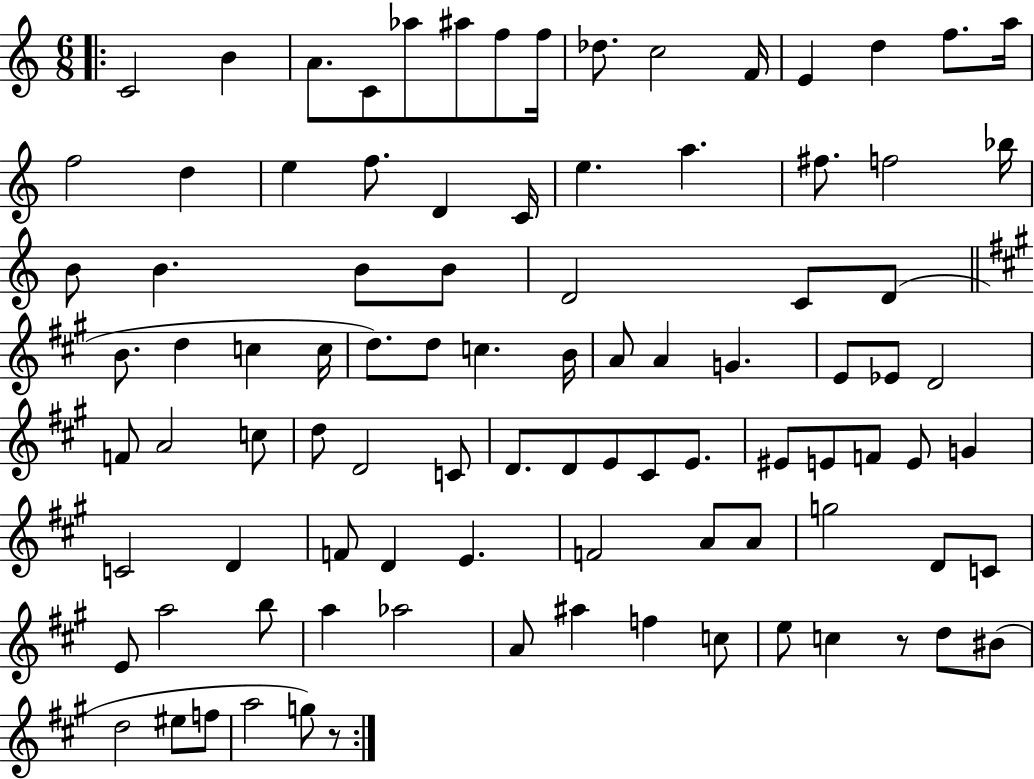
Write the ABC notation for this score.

X:1
T:
M:6/8
L:1/8
K:C
|: C4 B2 | A3/2 C _a ^a f f/2 | _d3/2 c4 F/2 | E2 d2 f3/2 a/2 |
f4 d2 | e2 f3/2 D2 C/2 | e3 a3 | ^f3/2 =f4 _b/2 |
B B3 B B | D4 C (D ||
K:A
B3/2 d2 =c2 =c/2 | d3/2) d =c3 B/2 | A A2 =G3 | E _E D4 |
=F A4 =c | d D4 =C | D3/2 D E C E3/2 | ^E =E =F =E =G2 |
=C4 D2 | =F D2 E3 | =F4 A A | =g4 D =C |
E a4 b | a2 _a4 | A ^a2 =f2 =c | e =c2 z d (^B |
d4 ^e =f | a4 =g) z :|